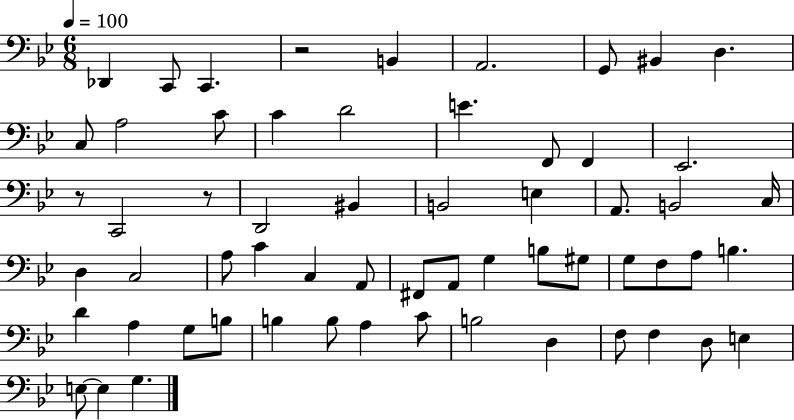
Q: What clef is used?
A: bass